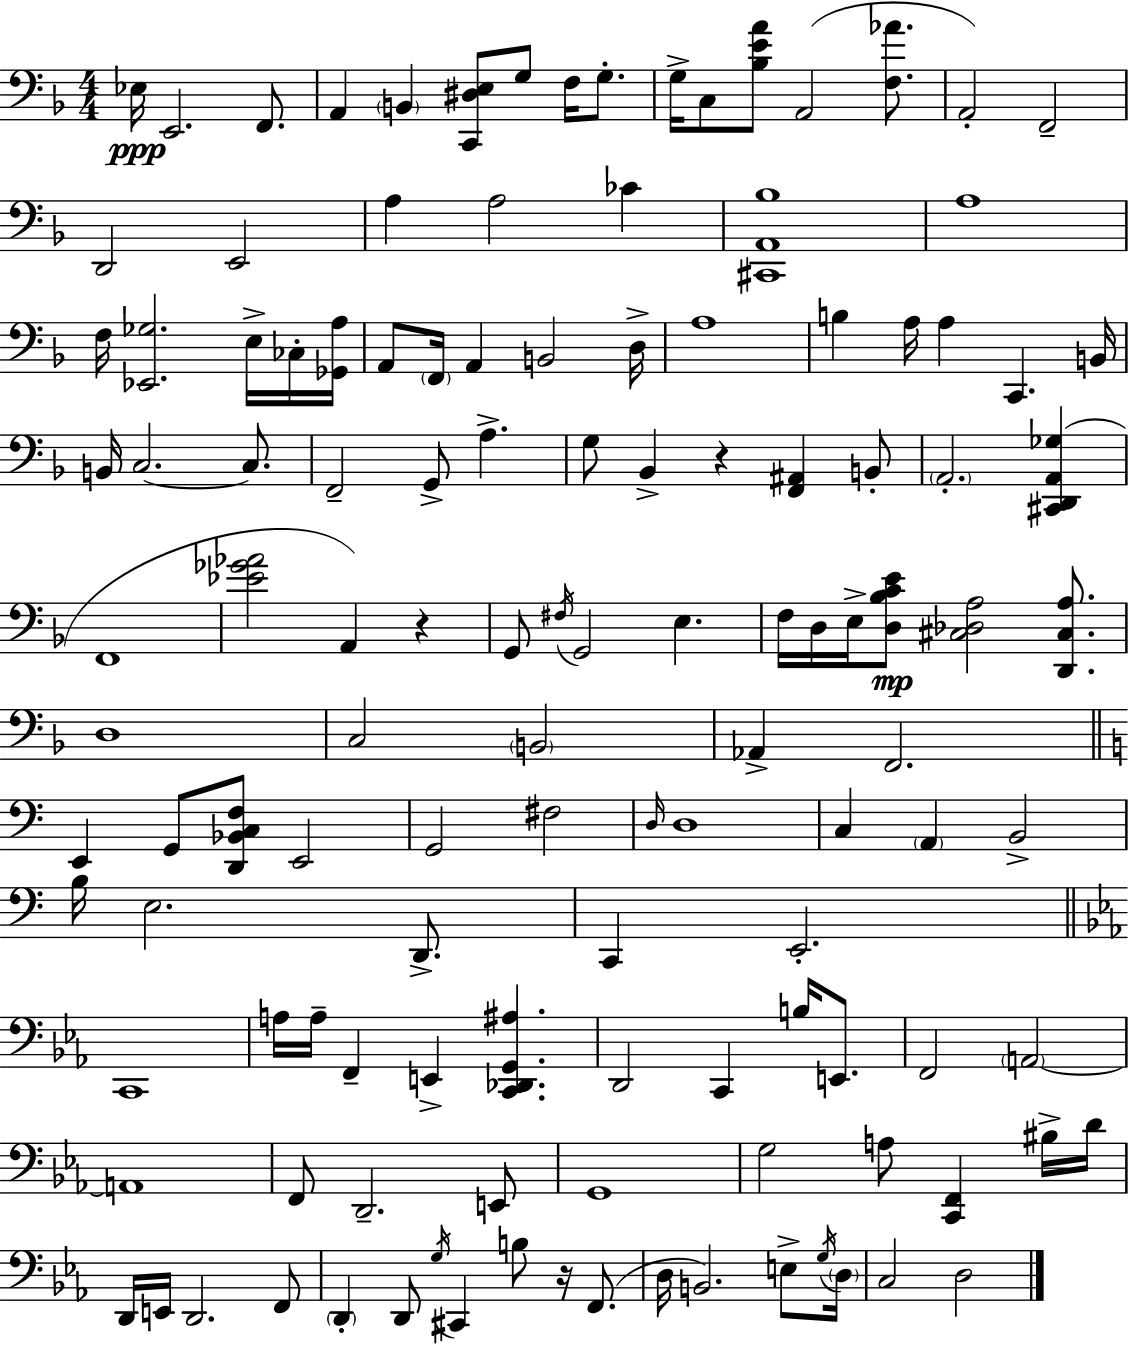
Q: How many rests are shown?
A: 3